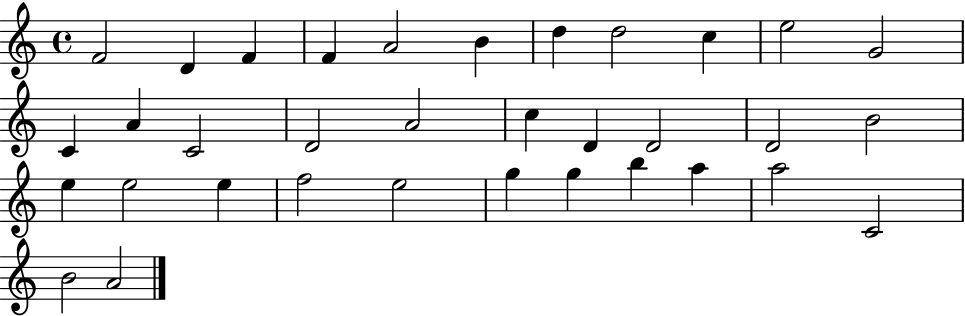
X:1
T:
M:C
L:1/8
K:C
F4 D2 F2 | F2 A4 B2 | d2 d4 c2 | e4 G4 |
C2 A2 C4 | D4 A4 | c2 D2 D4 | D4 B4 |
e2 e4 e2 | f4 e4 | g2 g2 b2 a2 | a4 C4 |
B4 A4 |]